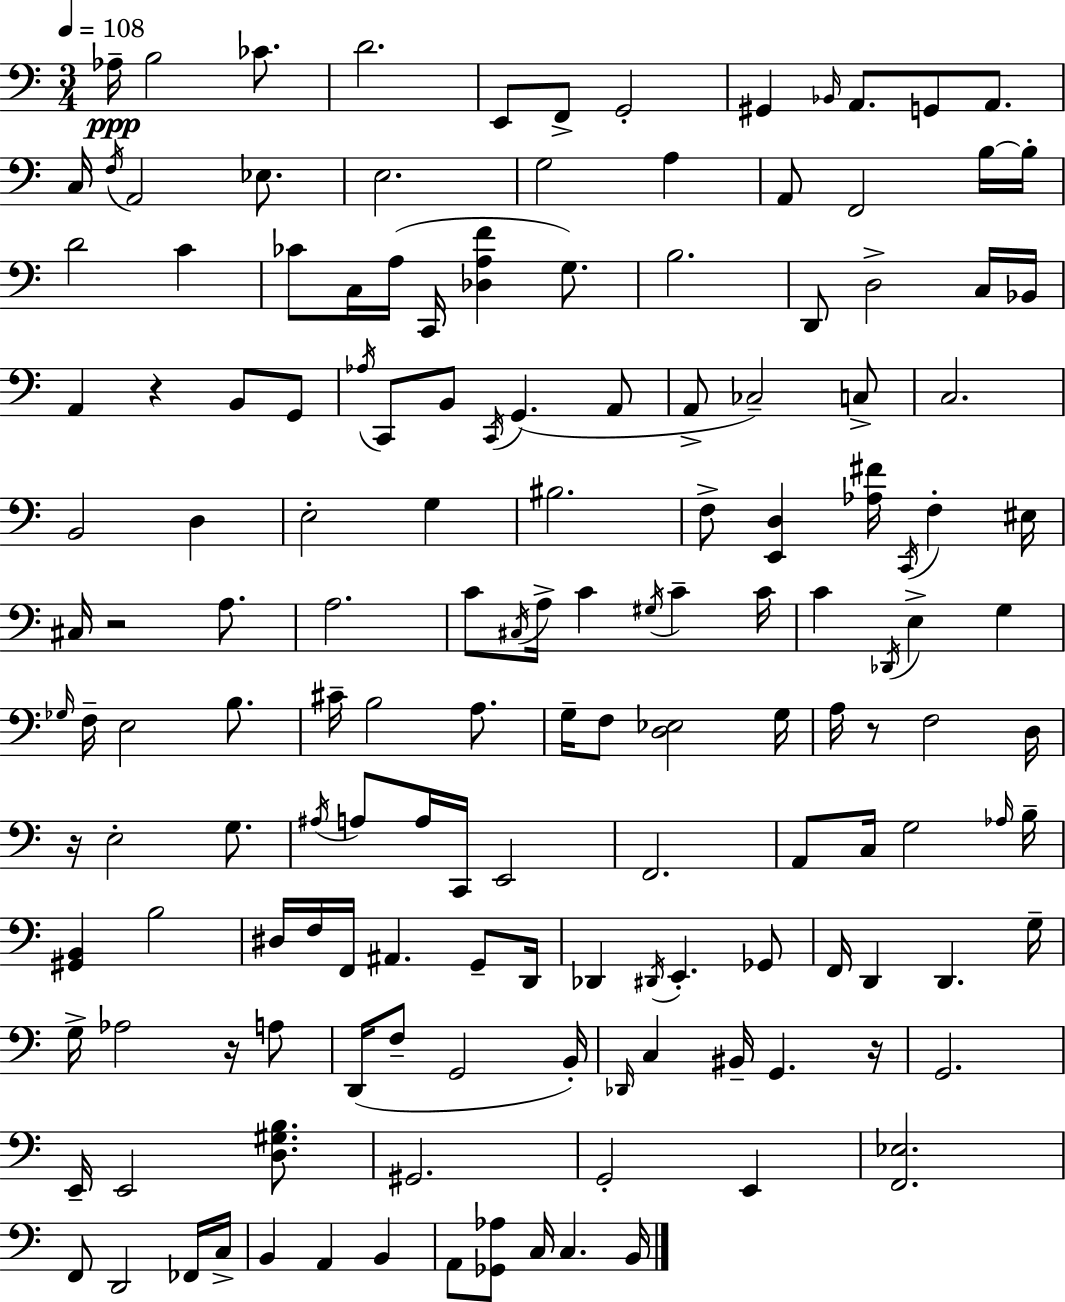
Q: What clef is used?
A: bass